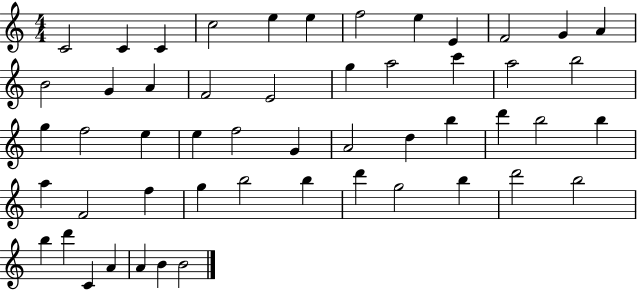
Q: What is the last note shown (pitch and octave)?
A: B4